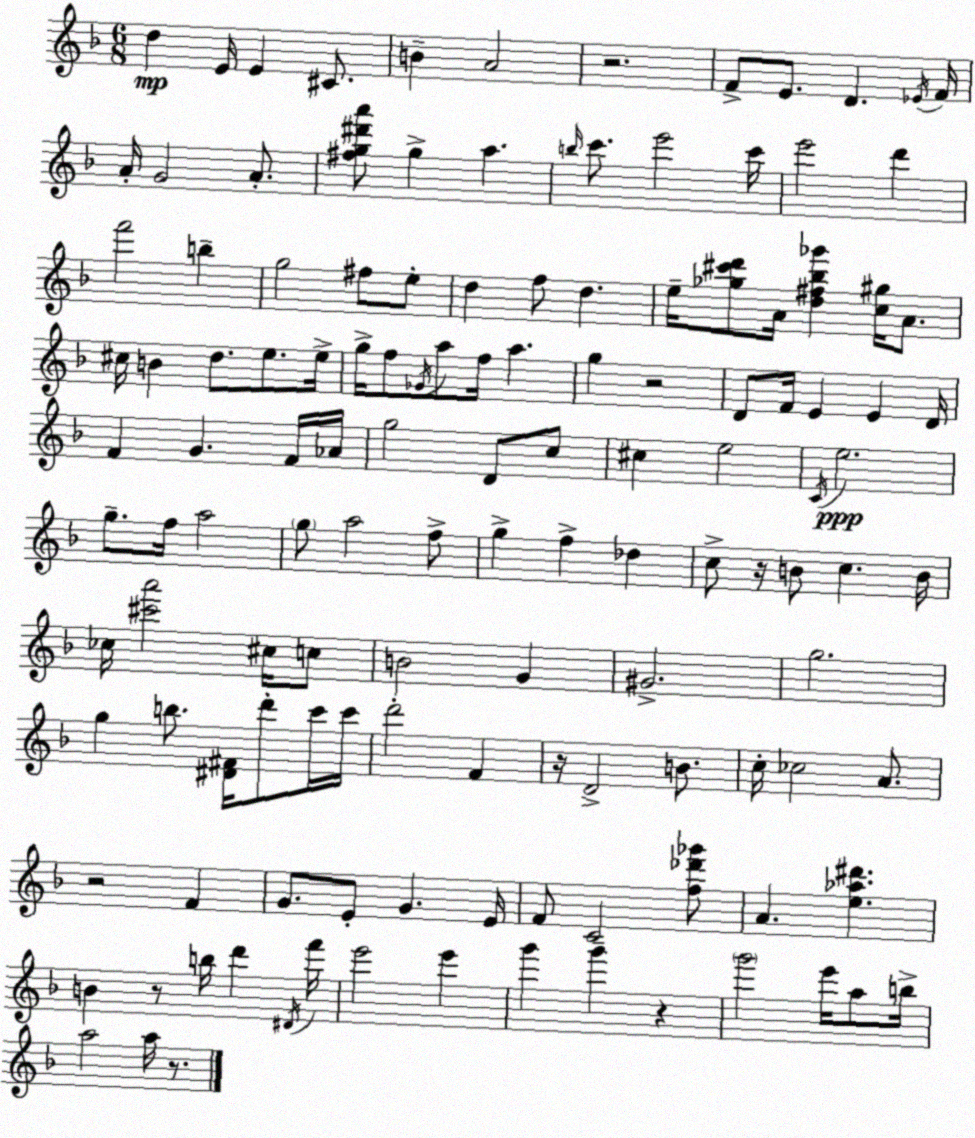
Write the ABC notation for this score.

X:1
T:
M:6/8
L:1/8
K:F
!mp!d2 E/2 E2 ^C3/2 | !tenuto!=B2 A4 | z6 | !accent!F E3/2 D3 {/_E/2} F/2 |
.A/2 G4 .A3/2 | [^fg^d'a'] !accent!g2 a3 | {=b/2} c'3/2 e'4 c'/2 | e'4 d'2 |
f'4 !tenuto!=b2 | g4 ^f .e | d2 f d3 | !tenuto!e/2 [_g^c'd'] A/2 [d^fb_g']2 [=c^g]/2 A3/2 |
^c/2 =B2 d3/2 e3/2 !accent!e/2 | !accent!g/2 f {/_G/2} a f/2 a3 | g2 z4 | D F/2 E2 E2 D/2 |
F2 G3 F/2 _A/2 | g4 D c | ^c2 e4 | {/C/2} !ppp!e6 |
!tenuto!g3/2 f/2 a4 | g a4 !accent!f | !accent!g2 !accent!f2 _d2 | !accent!c z/2 =B c3 =B/2 |
_c/2 [^c'a']4 ^c/2 =c | =B4 G2 | !accent!^G6 | g6 |
g2 =b3/2 [^D^F]/2 .=d' c'/2 c'/2 | .d'4 F2 | z/2 !accent!D4 =B3/2 | .c/2 _c4 A3/2 |
z4 F2 | G3/2 .E G3 E/2 | F C4 [f_d'_g'] | A3 [e_a^d']3 |
=B2 z =b/2 d'2 {/^D/2} f'/2 | e'4 e'2 | g'2 !tenuto!g'2 z2 | g'4 e'/2 a !accent!=b/2 |
a4 a/2 z3/2 |]